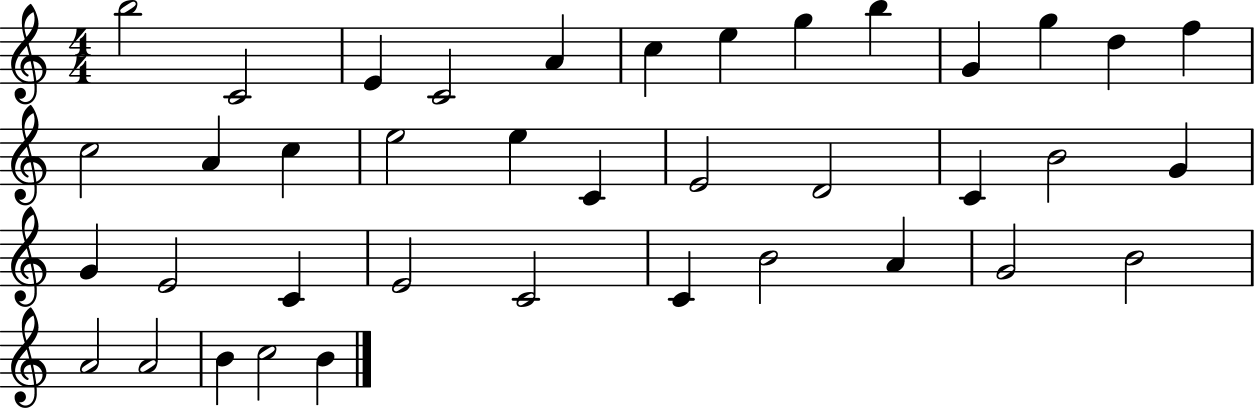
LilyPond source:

{
  \clef treble
  \numericTimeSignature
  \time 4/4
  \key c \major
  b''2 c'2 | e'4 c'2 a'4 | c''4 e''4 g''4 b''4 | g'4 g''4 d''4 f''4 | \break c''2 a'4 c''4 | e''2 e''4 c'4 | e'2 d'2 | c'4 b'2 g'4 | \break g'4 e'2 c'4 | e'2 c'2 | c'4 b'2 a'4 | g'2 b'2 | \break a'2 a'2 | b'4 c''2 b'4 | \bar "|."
}